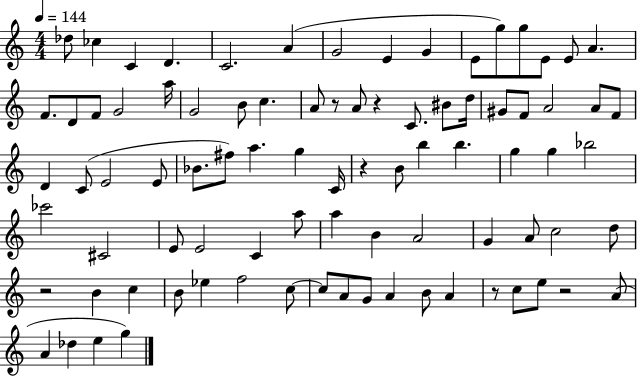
X:1
T:
M:4/4
L:1/8
Q:1/4=144
K:C
_d _c2 =C2 =D3 | C6 (A2 | G4 E2 G2 | E g) g E E A3 |
F3/2 D F G4 a/2 | G4 B c3 | A z A z2 C3/2 ^B d/2 | ^G F A4 A F |
D2 (C E4 E | _B3/2 ^f) a3 g2 C/2 | z2 B b2 b3 | g2 g2 _b4 |
_c'4 ^C4 | E E4 C2 a | a2 B2 A4 | G2 A c4 d |
z4 B2 c2 | B _e2 f4 c- | c A G A2 B A2 | z c e z4 (A |
A2 _d2 e2 g2) |]